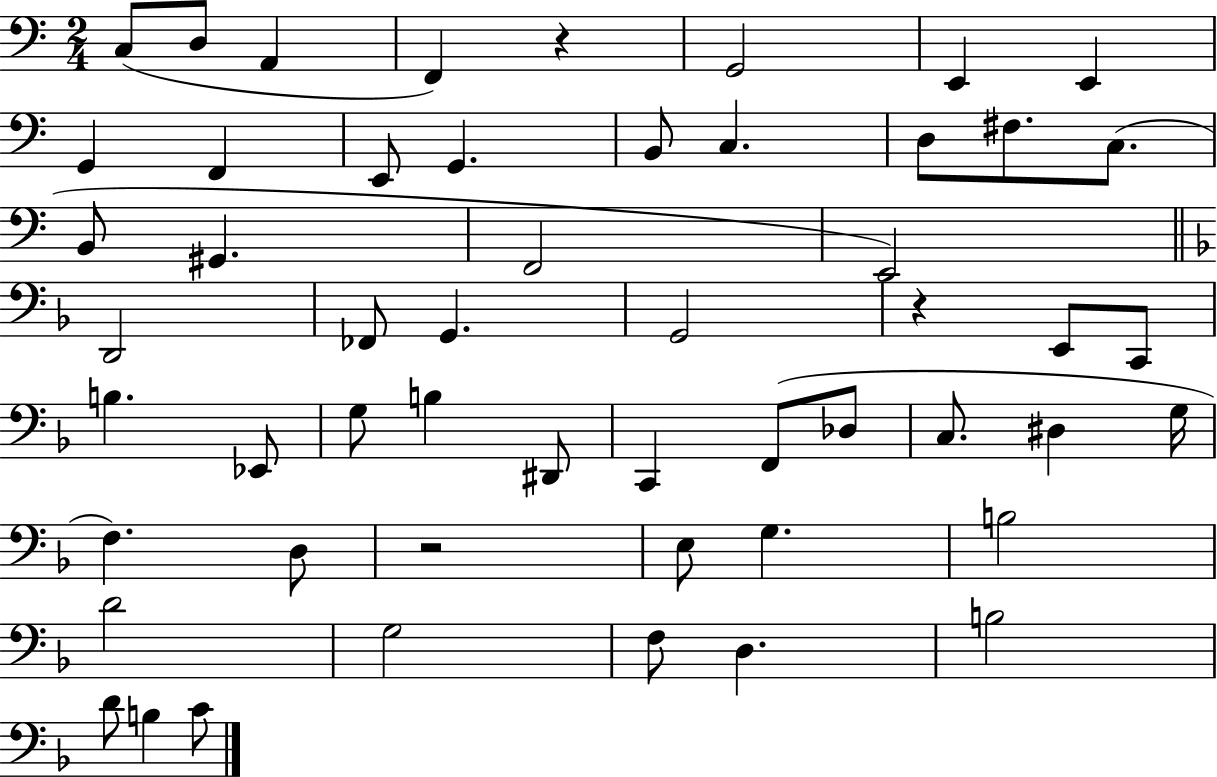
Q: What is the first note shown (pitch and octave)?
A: C3